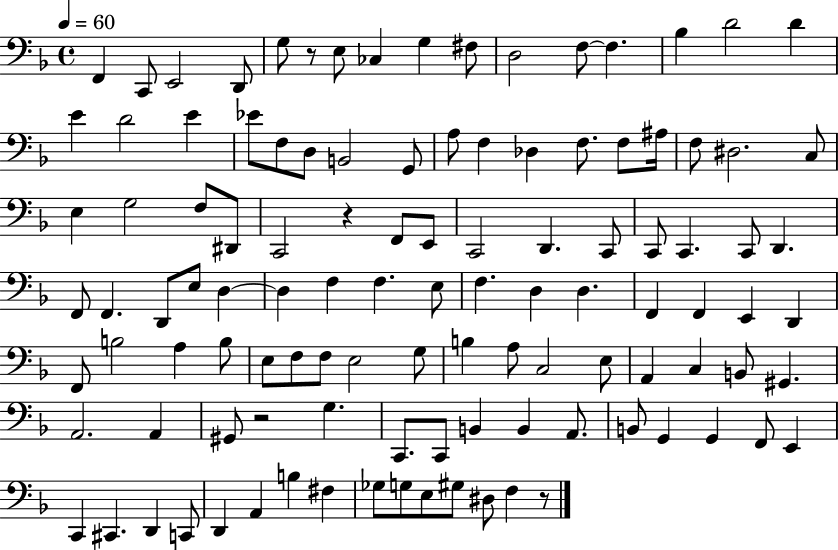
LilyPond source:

{
  \clef bass
  \time 4/4
  \defaultTimeSignature
  \key f \major
  \tempo 4 = 60
  f,4 c,8 e,2 d,8 | g8 r8 e8 ces4 g4 fis8 | d2 f8~ f4. | bes4 d'2 d'4 | \break e'4 d'2 e'4 | ees'8 f8 d8 b,2 g,8 | a8 f4 des4 f8. f8 ais16 | f8 dis2. c8 | \break e4 g2 f8 dis,8 | c,2 r4 f,8 e,8 | c,2 d,4. c,8 | c,8 c,4. c,8 d,4. | \break f,8 f,4. d,8 e8 d4~ | d4 f4 f4. e8 | f4. d4 d4. | f,4 f,4 e,4 d,4 | \break f,8 b2 a4 b8 | e8 f8 f8 e2 g8 | b4 a8 c2 e8 | a,4 c4 b,8 gis,4. | \break a,2. a,4 | gis,8 r2 g4. | c,8. c,8 b,4 b,4 a,8. | b,8 g,4 g,4 f,8 e,4 | \break c,4 cis,4. d,4 c,8 | d,4 a,4 b4 fis4 | ges8 g8 e8 gis8 dis8 f4 r8 | \bar "|."
}